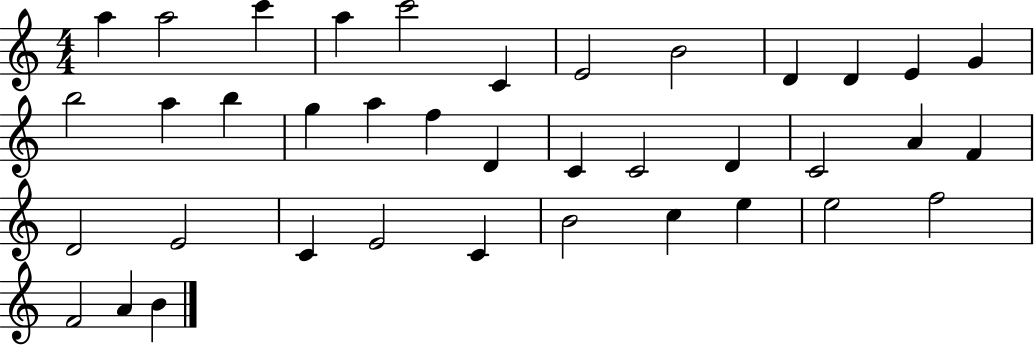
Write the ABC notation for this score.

X:1
T:
M:4/4
L:1/8
K:C
a2 a4 c'2 | a2 c'4 C2 | E4 B4 | D2 D2 E2 G2 |
b4 a2 b2 | g2 a2 f2 D2 | C2 C4 D2 | C4 A2 F2 |
D4 E4 | C2 E4 C2 | B4 c2 e2 | e4 f4 |
F4 A2 B2 |]